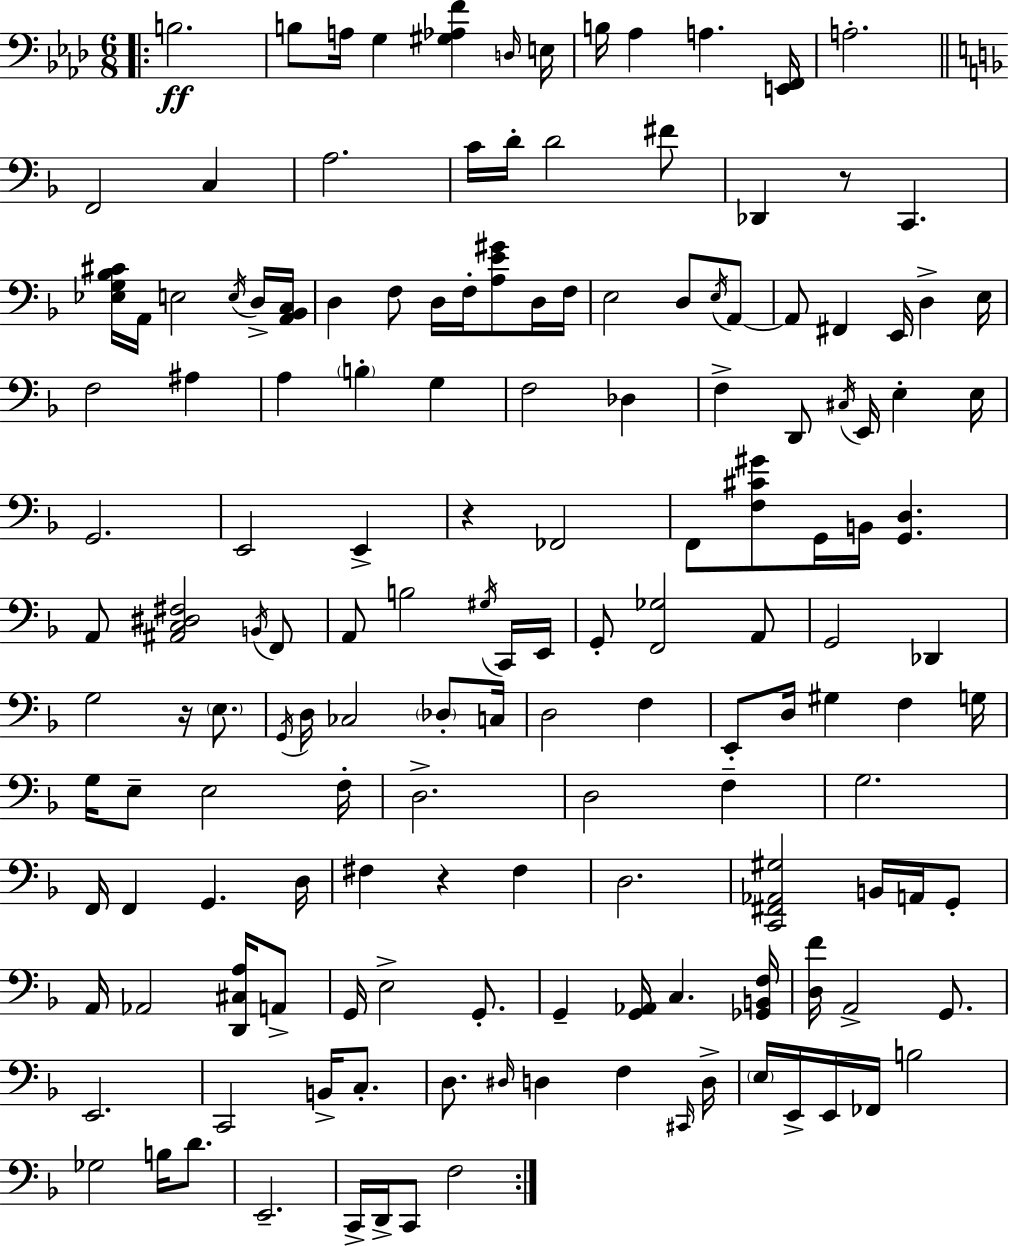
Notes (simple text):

B3/h. B3/e A3/s G3/q [G#3,Ab3,F4]/q {D3/s} E3/s B3/s Ab3/q A3/q. [E2,F2]/s A3/h. F2/h C3/q A3/h. C4/s D4/s D4/h F#4/e Db2/q R/e C2/q. [Eb3,G3,Bb3,C#4]/s A2/s E3/h {E3/s} D3/s [A2,Bb2,C3]/s D3/q F3/e D3/s F3/s [A3,E4,G#4]/e D3/s F3/s E3/h D3/e {E3/s} A2/e A2/e F#2/q E2/s D3/q E3/s F3/h A#3/q A3/q B3/q G3/q F3/h Db3/q F3/q D2/e {C#3/s} E2/s E3/q E3/s G2/h. E2/h E2/q R/q Fb2/h F2/e [F3,C#4,G#4]/e G2/s B2/s [G2,D3]/q. A2/e [A#2,C3,D#3,F#3]/h {B2/s} F2/e A2/e B3/h {G#3/s} C2/s E2/s G2/e [F2,Gb3]/h A2/e G2/h Db2/q G3/h R/s E3/e. {G2/s} D3/s Cb3/h Db3/e C3/s D3/h F3/q E2/e D3/s G#3/q F3/q G3/s G3/s E3/e E3/h F3/s D3/h. D3/h F3/q G3/h. F2/s F2/q G2/q. D3/s F#3/q R/q F#3/q D3/h. [C2,F#2,Ab2,G#3]/h B2/s A2/s G2/e A2/s Ab2/h [D2,C#3,A3]/s A2/e G2/s E3/h G2/e. G2/q [G2,Ab2]/s C3/q. [Gb2,B2,F3]/s [D3,F4]/s A2/h G2/e. E2/h. C2/h B2/s C3/e. D3/e. {D#3/s} D3/q F3/q {C#2/s} D3/s E3/s E2/s E2/s Fb2/s B3/h Gb3/h B3/s D4/e. E2/h. C2/s D2/s C2/e F3/h